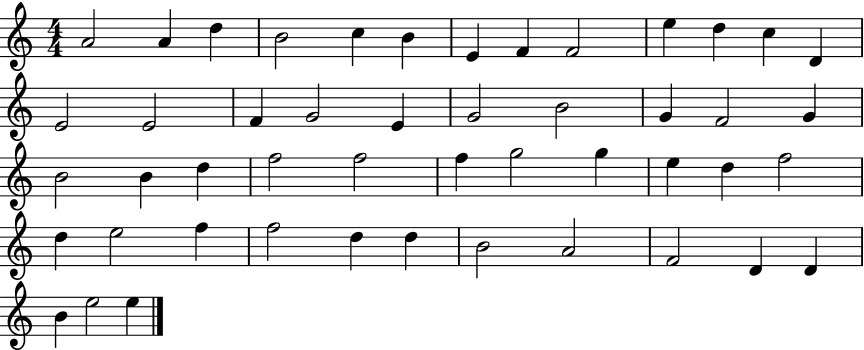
A4/h A4/q D5/q B4/h C5/q B4/q E4/q F4/q F4/h E5/q D5/q C5/q D4/q E4/h E4/h F4/q G4/h E4/q G4/h B4/h G4/q F4/h G4/q B4/h B4/q D5/q F5/h F5/h F5/q G5/h G5/q E5/q D5/q F5/h D5/q E5/h F5/q F5/h D5/q D5/q B4/h A4/h F4/h D4/q D4/q B4/q E5/h E5/q